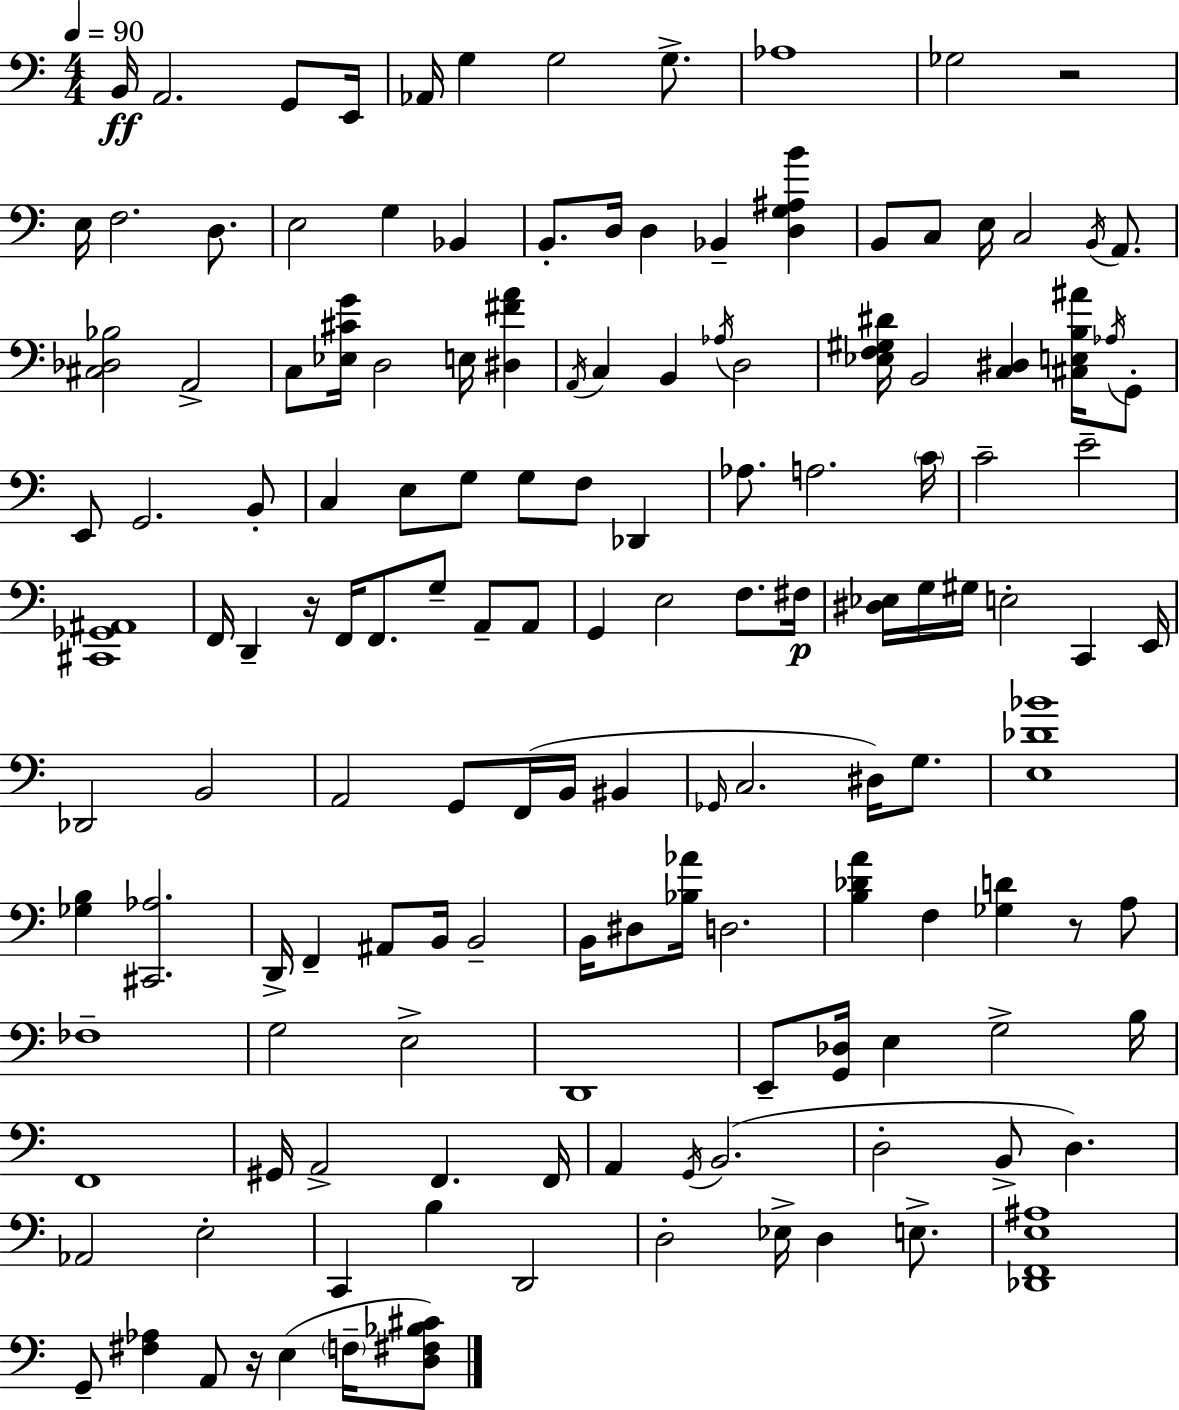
{
  \clef bass
  \numericTimeSignature
  \time 4/4
  \key c \major
  \tempo 4 = 90
  b,16\ff a,2. g,8 e,16 | aes,16 g4 g2 g8.-> | aes1 | ges2 r2 | \break e16 f2. d8. | e2 g4 bes,4 | b,8.-. d16 d4 bes,4-- <d g ais b'>4 | b,8 c8 e16 c2 \acciaccatura { b,16 } a,8. | \break <cis des bes>2 a,2-> | c8 <ees cis' g'>16 d2 e16 <dis fis' a'>4 | \acciaccatura { a,16 } c4 b,4 \acciaccatura { aes16 } d2 | <ees f gis dis'>16 b,2 <c dis>4 <cis e b ais'>16 \acciaccatura { aes16 } g,8-. | \break e,8 g,2. b,8-. | c4 e8 g8 g8 f8 des,4 | aes8. a2. \parenthesize c'16 | c'2-- e'2-- | \break <cis, ges, ais,>1 | f,16 d,4-- r16 f,16 f,8. g8-- a,8-- a,8 | g,4 e2 f8. fis16\p | <dis ees>16 g16 gis16 e2-. c,4 e,16 | \break des,2 b,2 | a,2 g,8 f,16( b,16 bis,4 | \grace { ges,16 } c2. dis16) g8. | <e des' bes'>1 | \break <ges b>4 <cis, aes>2. | d,16-> f,4-- ais,8 b,16 b,2-- | b,16 dis8 <bes aes'>16 d2. | <b des' a'>4 f4 <ges d'>4 r8 a8 | \break fes1-- | g2 e2-> | d,1 | e,8-- <g, des>16 e4 g2-> b16 | \break f,1 | gis,16 a,2-> f,4. f,16 | a,4 \acciaccatura { g,16 } b,2.( | d2-. b,8-> d4.) | \break aes,2 e2-. | c,4 b4 d,2 | d2-. ees16-> d4 e8.-> | <des, f, e ais>1 | \break g,8-- <fis aes>4 a,8 r16 e4( \parenthesize f16-- <d fis bes cis'>8) | \bar "|."
}